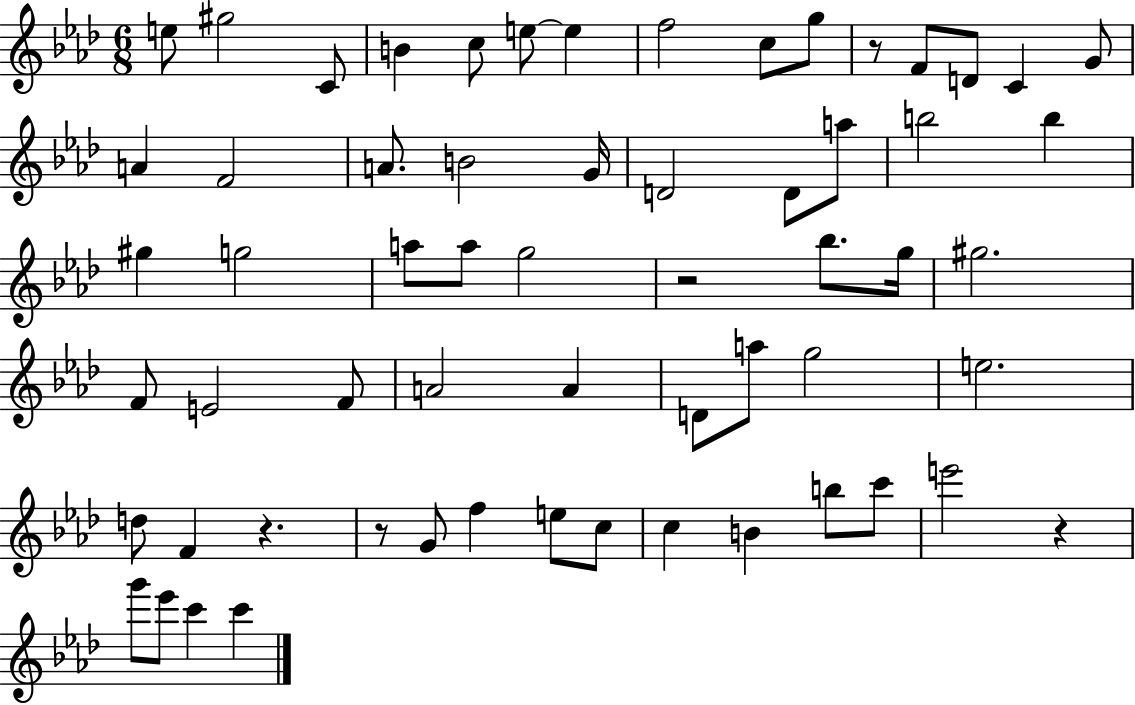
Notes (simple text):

E5/e G#5/h C4/e B4/q C5/e E5/e E5/q F5/h C5/e G5/e R/e F4/e D4/e C4/q G4/e A4/q F4/h A4/e. B4/h G4/s D4/h D4/e A5/e B5/h B5/q G#5/q G5/h A5/e A5/e G5/h R/h Bb5/e. G5/s G#5/h. F4/e E4/h F4/e A4/h A4/q D4/e A5/e G5/h E5/h. D5/e F4/q R/q. R/e G4/e F5/q E5/e C5/e C5/q B4/q B5/e C6/e E6/h R/q G6/e Eb6/e C6/q C6/q